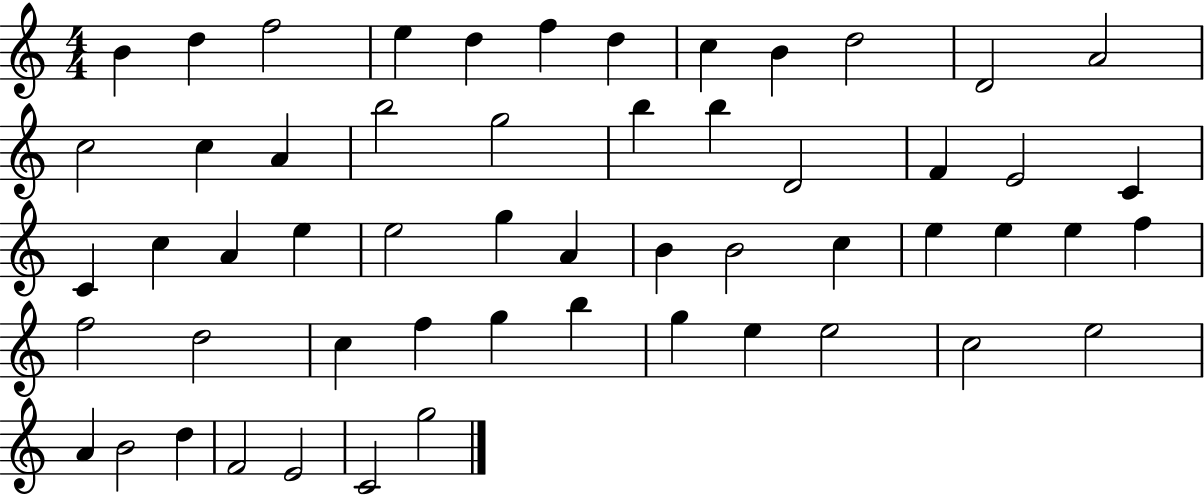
{
  \clef treble
  \numericTimeSignature
  \time 4/4
  \key c \major
  b'4 d''4 f''2 | e''4 d''4 f''4 d''4 | c''4 b'4 d''2 | d'2 a'2 | \break c''2 c''4 a'4 | b''2 g''2 | b''4 b''4 d'2 | f'4 e'2 c'4 | \break c'4 c''4 a'4 e''4 | e''2 g''4 a'4 | b'4 b'2 c''4 | e''4 e''4 e''4 f''4 | \break f''2 d''2 | c''4 f''4 g''4 b''4 | g''4 e''4 e''2 | c''2 e''2 | \break a'4 b'2 d''4 | f'2 e'2 | c'2 g''2 | \bar "|."
}